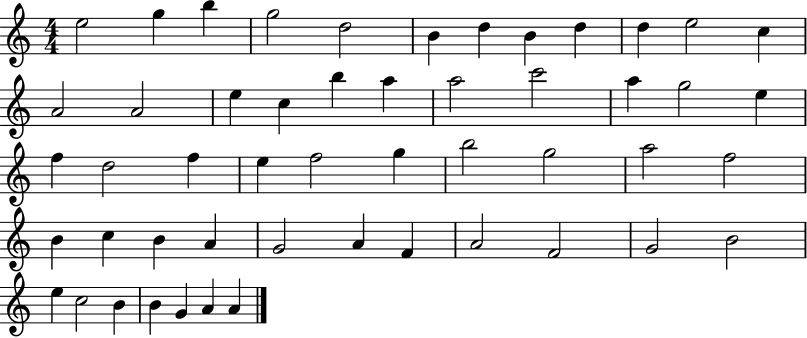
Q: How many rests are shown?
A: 0